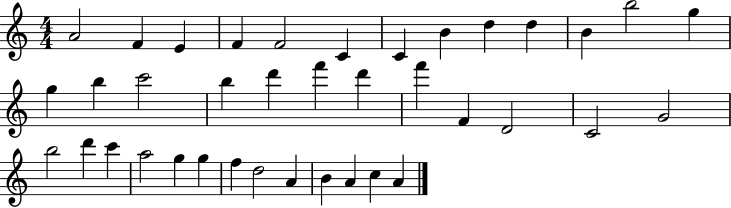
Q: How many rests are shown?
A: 0